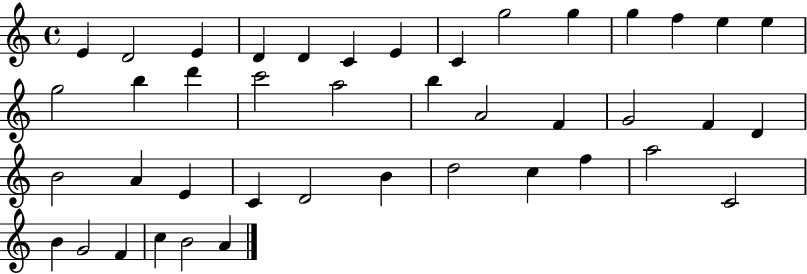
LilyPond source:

{
  \clef treble
  \time 4/4
  \defaultTimeSignature
  \key c \major
  e'4 d'2 e'4 | d'4 d'4 c'4 e'4 | c'4 g''2 g''4 | g''4 f''4 e''4 e''4 | \break g''2 b''4 d'''4 | c'''2 a''2 | b''4 a'2 f'4 | g'2 f'4 d'4 | \break b'2 a'4 e'4 | c'4 d'2 b'4 | d''2 c''4 f''4 | a''2 c'2 | \break b'4 g'2 f'4 | c''4 b'2 a'4 | \bar "|."
}